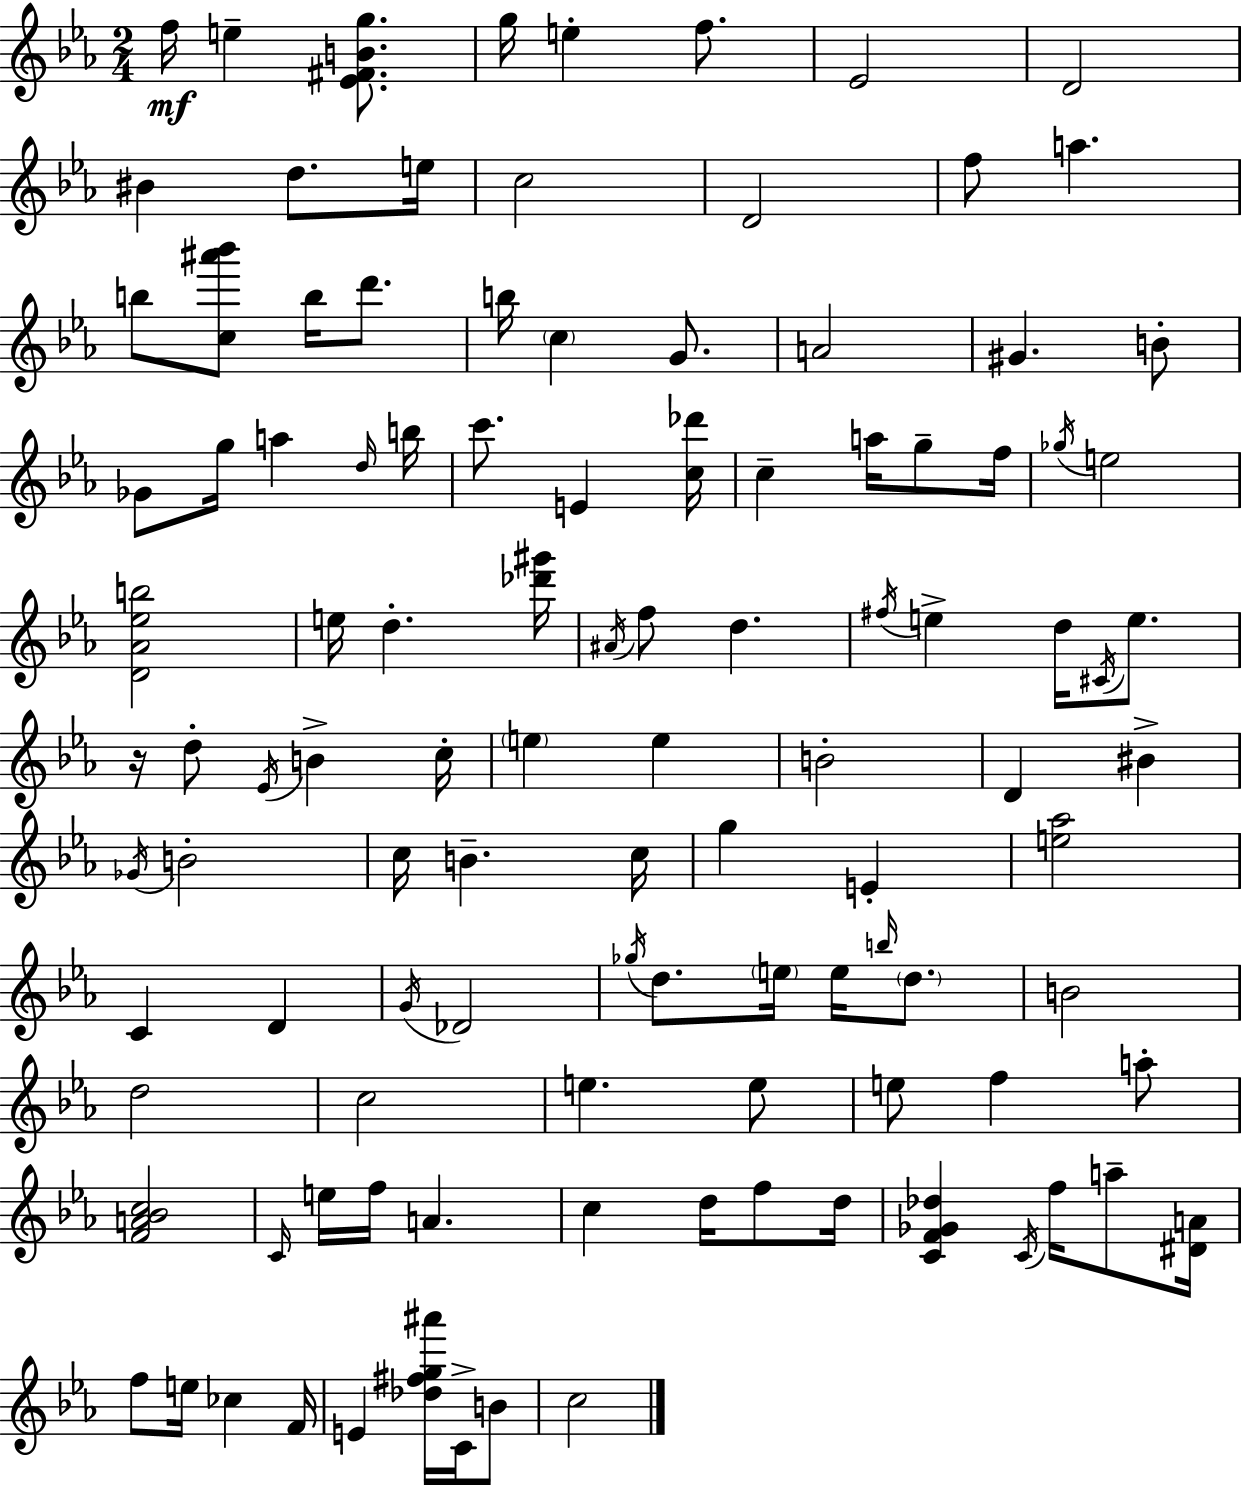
{
  \clef treble
  \numericTimeSignature
  \time 2/4
  \key c \minor
  f''16\mf e''4-- <ees' fis' b' g''>8. | g''16 e''4-. f''8. | ees'2 | d'2 | \break bis'4 d''8. e''16 | c''2 | d'2 | f''8 a''4. | \break b''8 <c'' ais''' bes'''>8 b''16 d'''8. | b''16 \parenthesize c''4 g'8. | a'2 | gis'4. b'8-. | \break ges'8 g''16 a''4 \grace { d''16 } b''16 | c'''8. e'4 <c'' des'''>16 | c''4-- a''16 g''8-- f''16 | \acciaccatura { ges''16 } e''2 | \break <d' aes' ees'' b''>2 | e''16 d''4.-. <des''' gis'''>16 | \acciaccatura { ais'16 } f''8 d''4. | \acciaccatura { fis''16 } e''4-> d''16 \acciaccatura { cis'16 } e''8. | \break r16 d''8-. \acciaccatura { ees'16 } b'4-> c''16-. | \parenthesize e''4 e''4 | b'2-. | d'4 bis'4-> | \break \acciaccatura { ges'16 } b'2-. | c''16 b'4.-- c''16 | g''4 e'4-. | <e'' aes''>2 | \break c'4 d'4 | \acciaccatura { g'16 } des'2 | \acciaccatura { ges''16 } d''8. \parenthesize e''16 e''16 \grace { b''16 } \parenthesize d''8. | b'2 | \break d''2 | c''2 | e''4. e''8 | e''8 f''4 a''8-. | \break <f' a' bes' c''>2 | \grace { c'16 } e''16 f''16 a'4. | c''4 d''16 f''8 d''16 | <c' f' ges' des''>4 \acciaccatura { c'16 } f''16 a''8-- <dis' a'>16 | \break f''8 e''16 ces''4 f'16 | e'4 <des'' fis'' g'' ais'''>16 c'16-> b'8 | c''2 | \bar "|."
}